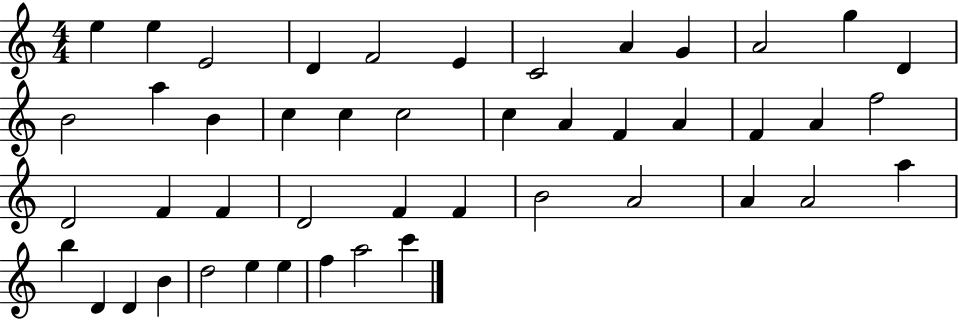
{
  \clef treble
  \numericTimeSignature
  \time 4/4
  \key c \major
  e''4 e''4 e'2 | d'4 f'2 e'4 | c'2 a'4 g'4 | a'2 g''4 d'4 | \break b'2 a''4 b'4 | c''4 c''4 c''2 | c''4 a'4 f'4 a'4 | f'4 a'4 f''2 | \break d'2 f'4 f'4 | d'2 f'4 f'4 | b'2 a'2 | a'4 a'2 a''4 | \break b''4 d'4 d'4 b'4 | d''2 e''4 e''4 | f''4 a''2 c'''4 | \bar "|."
}